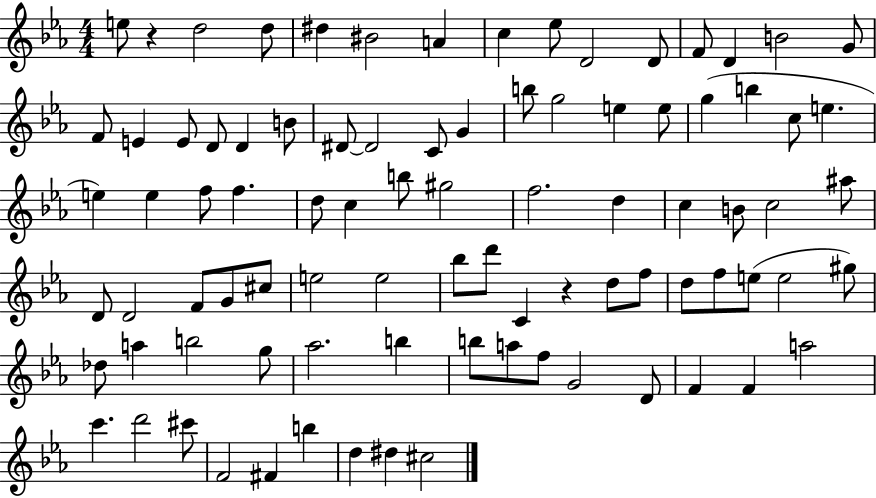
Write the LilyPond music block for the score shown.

{
  \clef treble
  \numericTimeSignature
  \time 4/4
  \key ees \major
  e''8 r4 d''2 d''8 | dis''4 bis'2 a'4 | c''4 ees''8 d'2 d'8 | f'8 d'4 b'2 g'8 | \break f'8 e'4 e'8 d'8 d'4 b'8 | dis'8~ dis'2 c'8 g'4 | b''8 g''2 e''4 e''8 | g''4( b''4 c''8 e''4. | \break e''4) e''4 f''8 f''4. | d''8 c''4 b''8 gis''2 | f''2. d''4 | c''4 b'8 c''2 ais''8 | \break d'8 d'2 f'8 g'8 cis''8 | e''2 e''2 | bes''8 d'''8 c'4 r4 d''8 f''8 | d''8 f''8 e''8( e''2 gis''8) | \break des''8 a''4 b''2 g''8 | aes''2. b''4 | b''8 a''8 f''8 g'2 d'8 | f'4 f'4 a''2 | \break c'''4. d'''2 cis'''8 | f'2 fis'4 b''4 | d''4 dis''4 cis''2 | \bar "|."
}